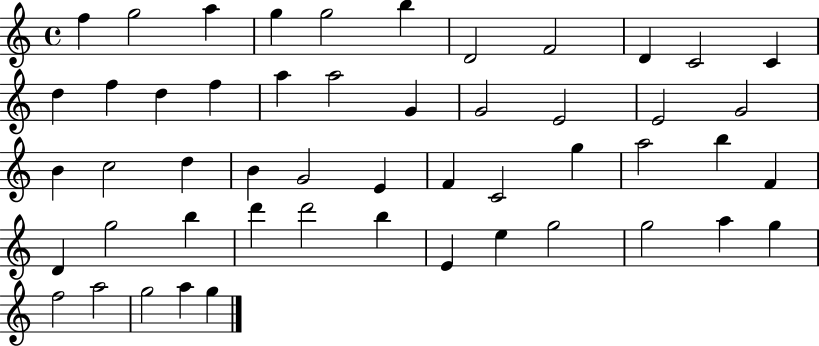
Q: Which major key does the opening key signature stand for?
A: C major